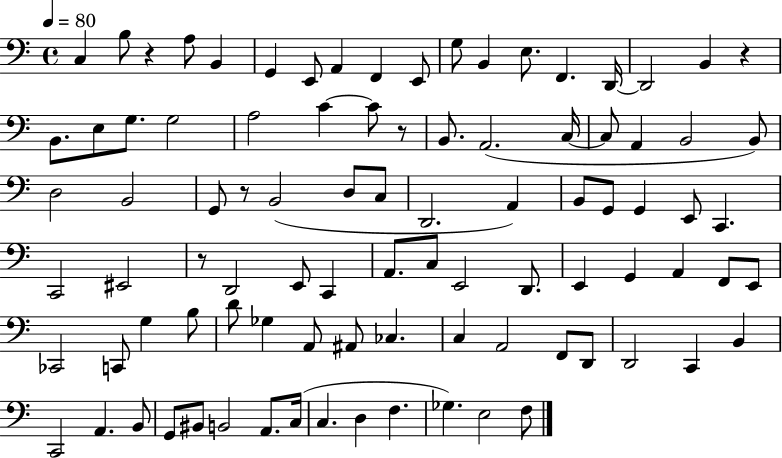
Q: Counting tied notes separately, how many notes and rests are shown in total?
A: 92